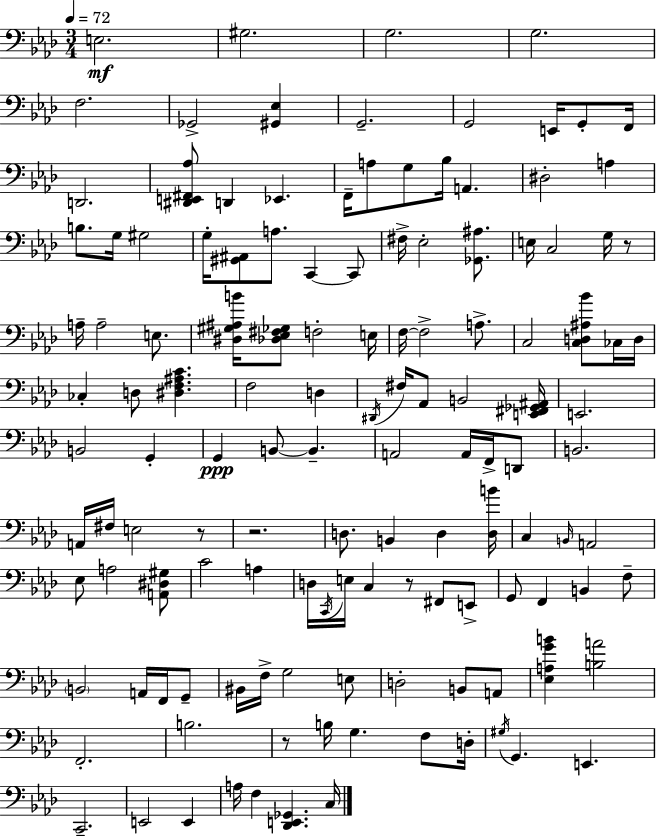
X:1
T:
M:3/4
L:1/8
Q:1/4=72
K:Fm clef=bass
!mf!=E,6 | ^G,6 | G,6 | G,6 |
F,6 | !accent!_G,,4 [^G,,E,]2 | !tenuto!G,,6 | G,,4 =E,,/2 .G,, F,,/2 |
=D,,6 | [^D,,=E,,^F,,A,] =D,,2 _E,,3 | !tenuto!F,,/2 =A, G, B,/2 =A,,3 | .^D,4 =A,2 |
=B,3/2 G,/2 ^G,4 | .G,/2 [^G,,^A,,] =A,3/2 C,,2- C,, | !accent!^F,/2 .E,4 [_G,,^A,]3/2 | =E,/2 C,4 G,/2 z |
!tenuto!=A,/2 !tenuto!=A,4 =E,3/2 | [^D,^G,^A,=B]/2 [_D,E,^F,_G,] .=F,4 =E,/2 | F,/2- !accent!F,4 !accent!=A,3/2 | C,4 [C,=D,^A,B] _C,/2 =D,/2 |
._C,2 =D, [^D,F,^A,=C]3 | F,4 =D,2 | {/^D,,/2} ^F,/2 A,, =B,,4 [=E,,^F,,_G,,^A,,]/2 | =E,,6 |
=B,,4 .G,,2 | !ppp!G,,2 =B,,- !tenuto!=B,,3 | =A,,4 =A,,/2 !accent!F,,/2 =D,, | =B,,6 |
=A,,/2 ^F,/2 =E,4 z | z6 | =D,3/2 =B,,2 =D,2 [=D,=B]/2 | C,2 {=B,,/2} =A,,4 |
E, =A,4 [=A,,^D,^G,] | C4 =A,2 | =D,/2 {/C,,/2} =E,/2 C,2 z ^F,, !accent!=E,, | G,, F,,2 =B,,2 !tenuto!F, |
=B,,4 =A,,/2 F,,/2 !tenuto!G,, | ^B,,/2 !accent!F,/2 G,4 =E, | .=D,4 =B,, =A,, | [E,=A,G=B]2 [=B,=A]4 |
.F,,6 | =B,6 | z =B,/2 G,3 F, .=D,/2 | {/^G,/2} =G,,3 =E,,3 |
!tenuto!C,,6 | =E,,4 =E,,2 | =A,/2 F,2 [D,,=E,,_G,,]3 C,/2 |]